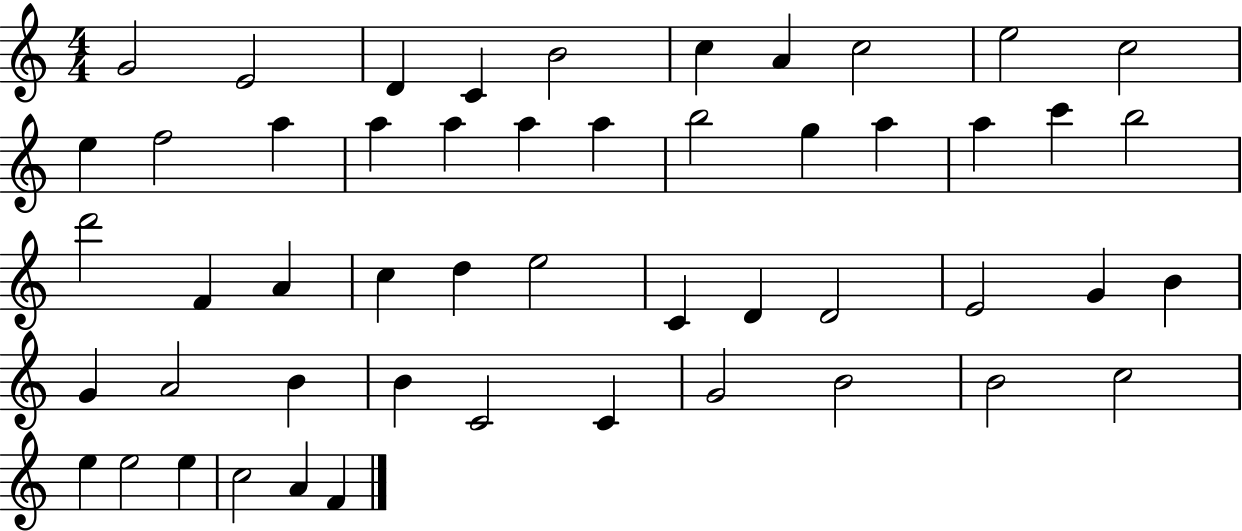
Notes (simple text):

G4/h E4/h D4/q C4/q B4/h C5/q A4/q C5/h E5/h C5/h E5/q F5/h A5/q A5/q A5/q A5/q A5/q B5/h G5/q A5/q A5/q C6/q B5/h D6/h F4/q A4/q C5/q D5/q E5/h C4/q D4/q D4/h E4/h G4/q B4/q G4/q A4/h B4/q B4/q C4/h C4/q G4/h B4/h B4/h C5/h E5/q E5/h E5/q C5/h A4/q F4/q